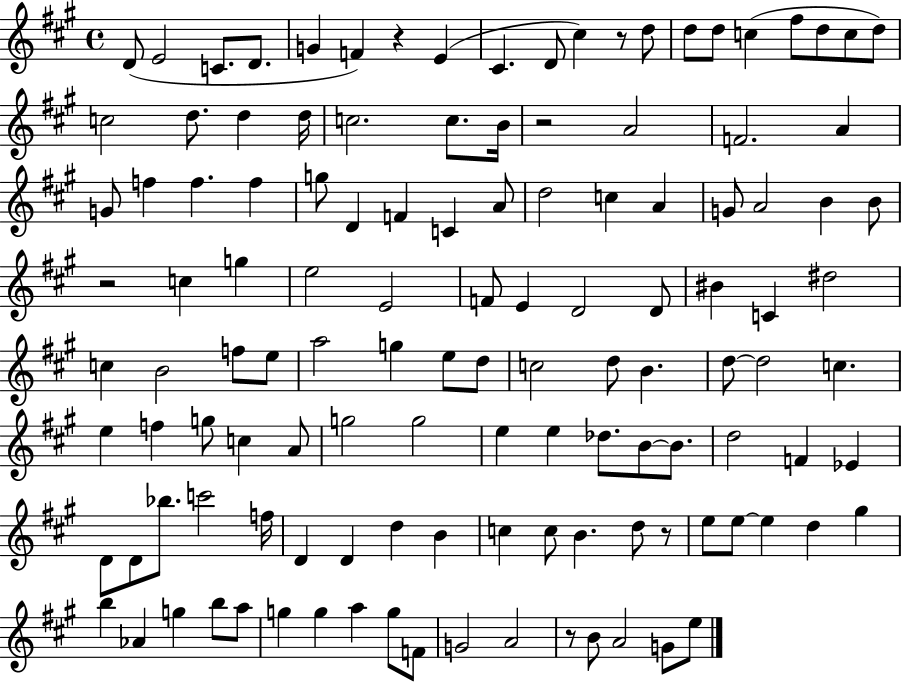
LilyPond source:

{
  \clef treble
  \time 4/4
  \defaultTimeSignature
  \key a \major
  d'8( e'2 c'8. d'8. | g'4 f'4) r4 e'4( | cis'4. d'8 cis''4) r8 d''8 | d''8 d''8 c''4( fis''8 d''8 c''8 d''8) | \break c''2 d''8. d''4 d''16 | c''2. c''8. b'16 | r2 a'2 | f'2. a'4 | \break g'8 f''4 f''4. f''4 | g''8 d'4 f'4 c'4 a'8 | d''2 c''4 a'4 | g'8 a'2 b'4 b'8 | \break r2 c''4 g''4 | e''2 e'2 | f'8 e'4 d'2 d'8 | bis'4 c'4 dis''2 | \break c''4 b'2 f''8 e''8 | a''2 g''4 e''8 d''8 | c''2 d''8 b'4. | d''8~ d''2 c''4. | \break e''4 f''4 g''8 c''4 a'8 | g''2 g''2 | e''4 e''4 des''8. b'8~ b'8. | d''2 f'4 ees'4 | \break d'8 d'8 bes''8. c'''2 f''16 | d'4 d'4 d''4 b'4 | c''4 c''8 b'4. d''8 r8 | e''8 e''8~ e''4 d''4 gis''4 | \break b''4 aes'4 g''4 b''8 a''8 | g''4 g''4 a''4 g''8 f'8 | g'2 a'2 | r8 b'8 a'2 g'8 e''8 | \break \bar "|."
}